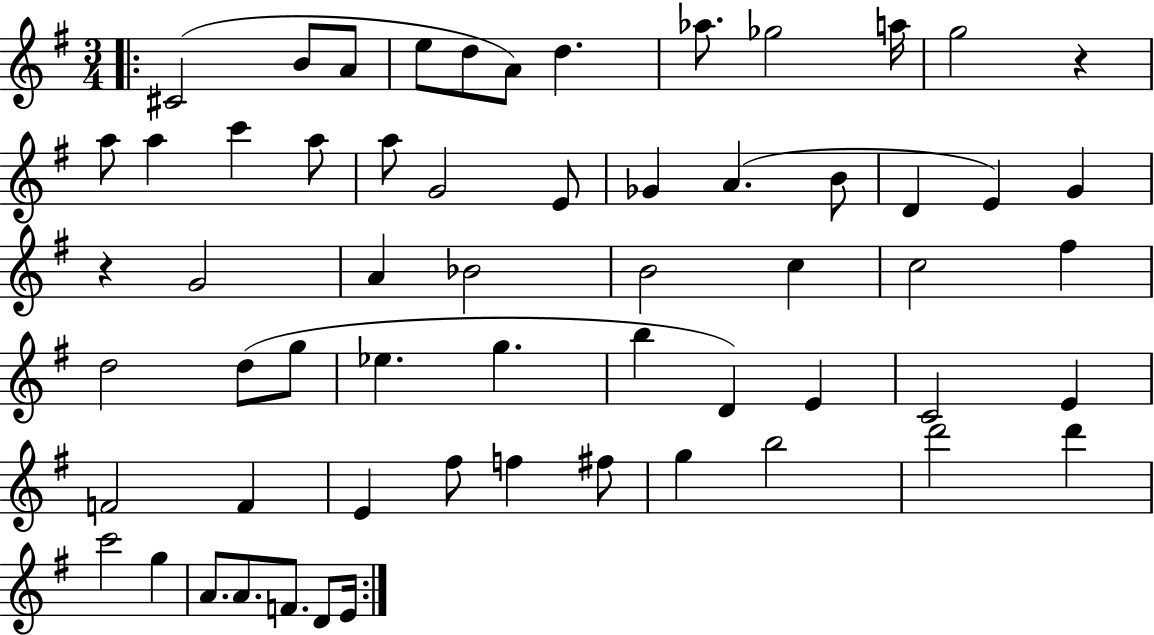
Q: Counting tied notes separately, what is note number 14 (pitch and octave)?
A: C6